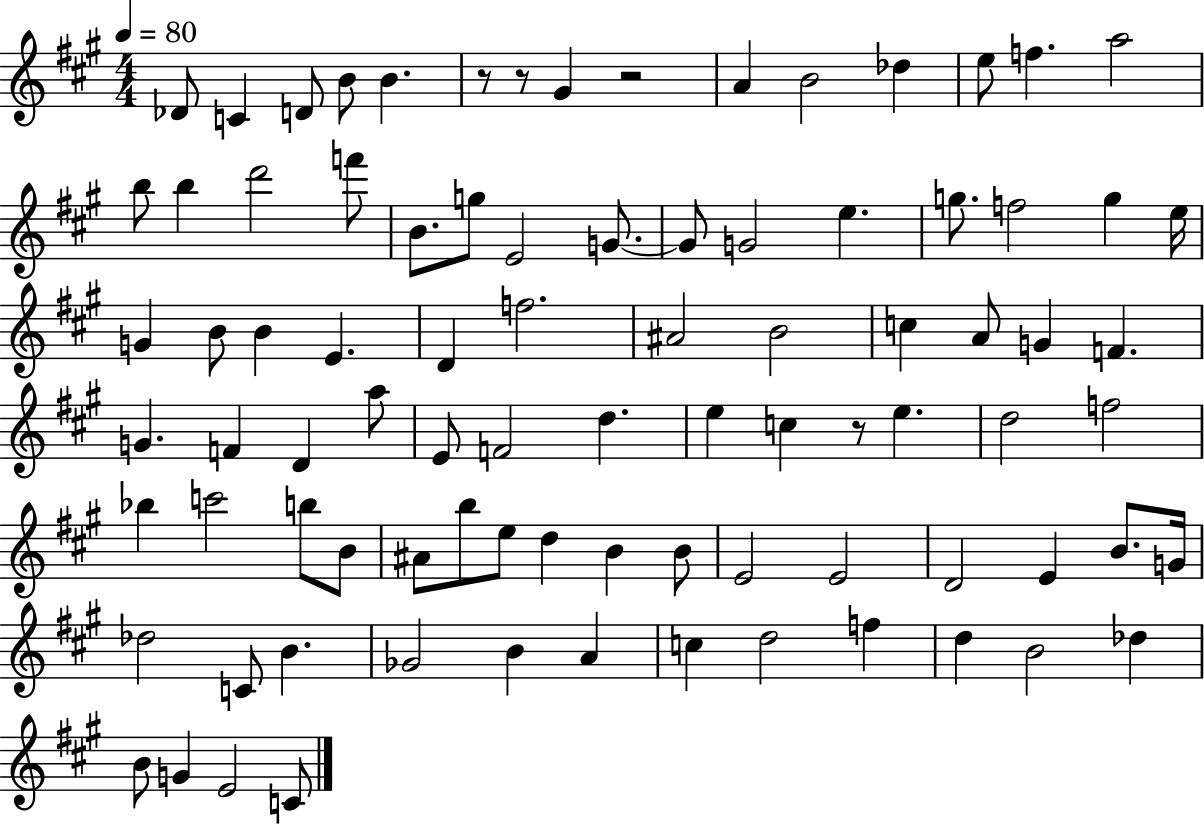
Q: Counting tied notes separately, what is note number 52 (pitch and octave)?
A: Bb5